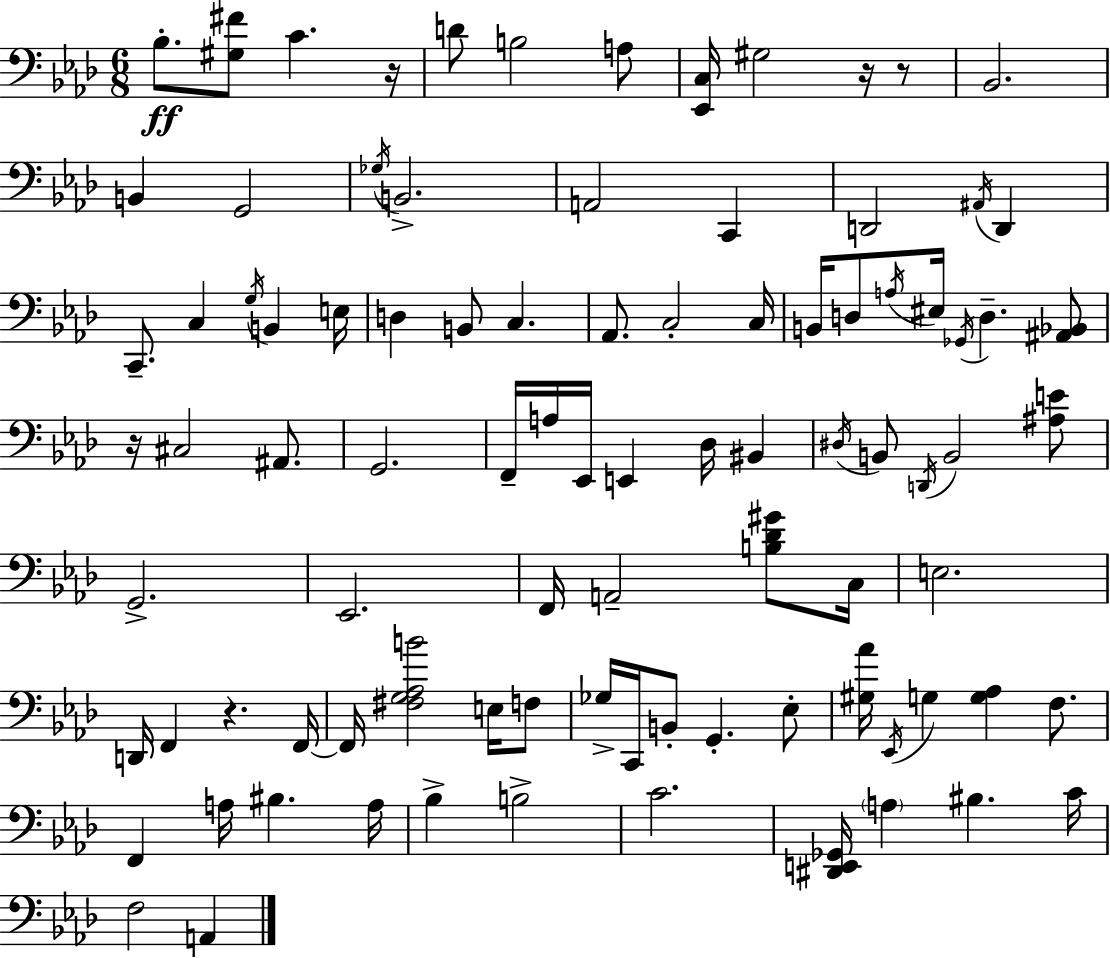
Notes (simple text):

Bb3/e. [G#3,F#4]/e C4/q. R/s D4/e B3/h A3/e [Eb2,C3]/s G#3/h R/s R/e Bb2/h. B2/q G2/h {Gb3/s} B2/h. A2/h C2/q D2/h {A#2/s} D2/q C2/e. C3/q {G3/s} B2/q E3/s D3/q B2/e C3/q. Ab2/e. C3/h C3/s B2/s D3/e {A3/s} E#3/s {Gb2/s} D3/q. [A#2,Bb2]/e R/s C#3/h A#2/e. G2/h. F2/s A3/s Eb2/s E2/q Db3/s B#2/q {D#3/s} B2/e {D2/s} B2/h [A#3,E4]/e G2/h. Eb2/h. F2/s A2/h [B3,Db4,G#4]/e C3/s E3/h. D2/s F2/q R/q. F2/s F2/s [F#3,G3,Ab3,B4]/h E3/s F3/e Gb3/s C2/s B2/e G2/q. Eb3/e [G#3,Ab4]/s {Eb2/s} G3/q [G3,Ab3]/q F3/e. F2/q A3/s B#3/q. A3/s Bb3/q B3/h C4/h. [D#2,E2,Gb2]/s A3/q B#3/q. C4/s F3/h A2/q